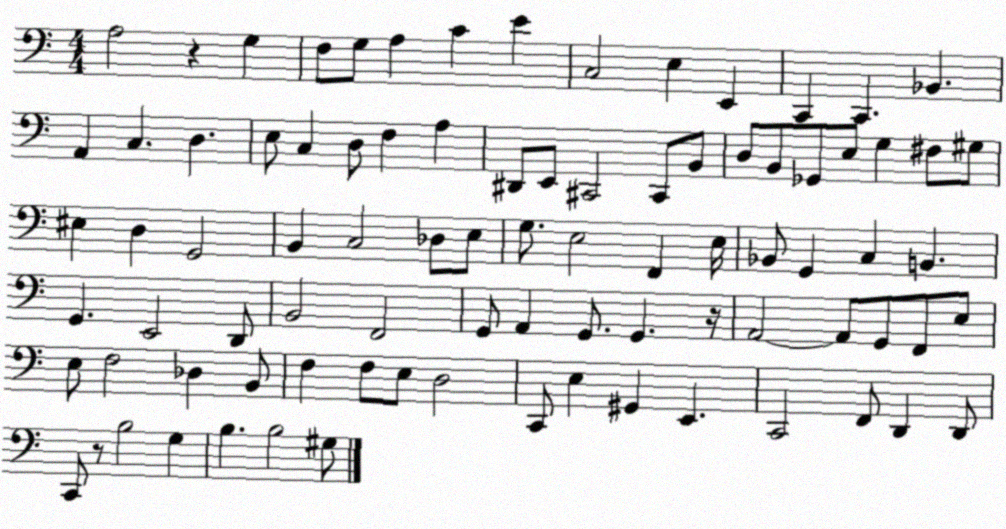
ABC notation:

X:1
T:
M:4/4
L:1/8
K:C clef=bass
A,4 z2 G,2 | F, G, A,2 C2 E2 | C,4 E,2 E,,2 | C,,2 C,,3 _B,,3 |
A,,2 C,3 D,3 | E, C,2 D, F,2 A,2 | ^D,, E,, ^C,,4 ^C,, B,, | D, B,, _G,, E, =G,2 ^F, ^G, |
^E,2 D,2 G,,4 | B,,2 C,4 _D, E, | G,3/2 E,4 F,,2 E,/2 | _B,, G,,2 C,2 =B,,3 |
G,,3 E,,4 D,, | B,,4 F,,4 | G,, A,,2 G,,3/2 G,,3 z/2 | A,,4- A,, G,, F,, E, |
E, F,4 _D,2 B,, | F,2 F, E, D,4 | C,, E,2 ^G,,2 E,,3 | C,,4 F,, D,,2 D,, |
C,, z B,4 G,2 | B,3 B,4 ^G, |]